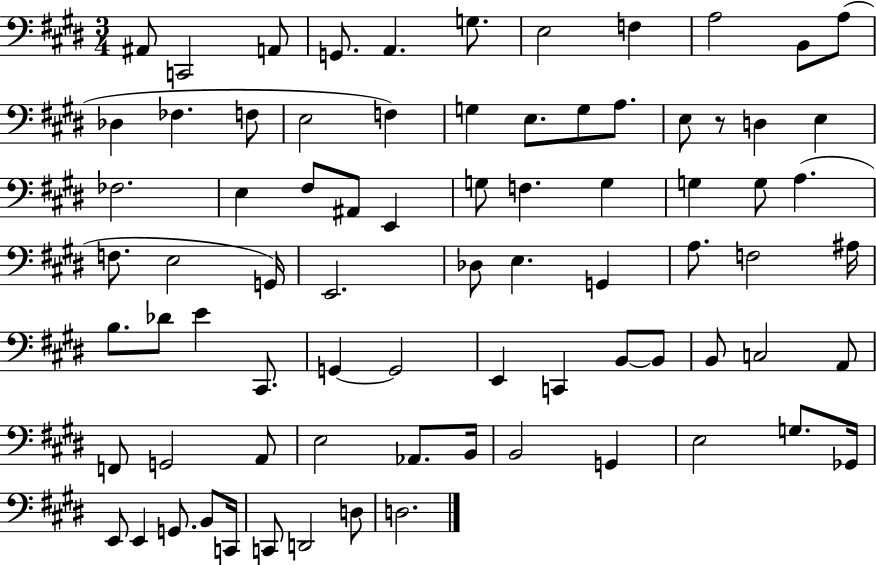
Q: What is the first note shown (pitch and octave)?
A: A#2